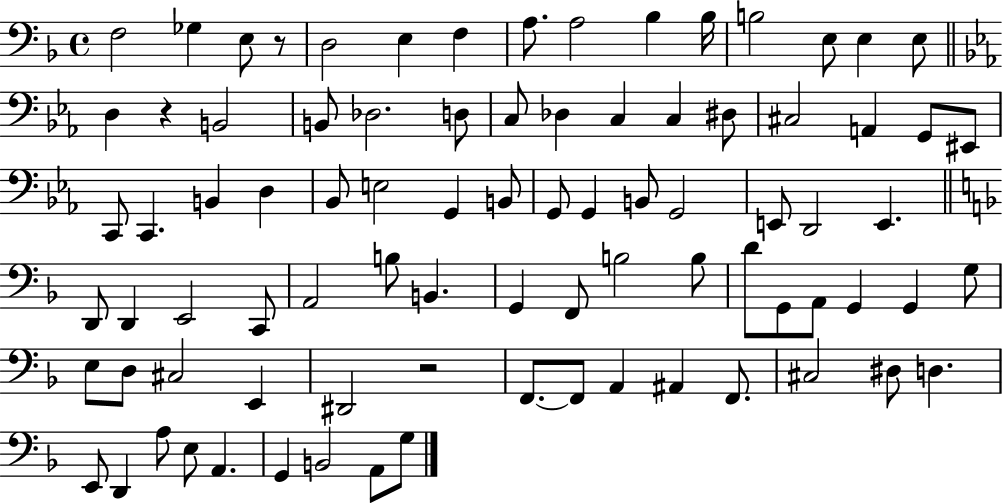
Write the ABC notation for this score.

X:1
T:
M:C
L:1/8
K:F clef=bass
F,4 _G,2 E, z | D,4 E,2 F,2 | A,3/2 A,4 B,2 B,/2 | =B,4 E, E,2 E, ||
K:Eb clef=bass
D,2 z2 =B,,4 | =B,, _D,6 =D, | C, _D,2 C,2 C,2 ^D, | ^C,4 =A,,2 G,, ^E,, |
C,, C,,3 =B,,2 D,2 | B,, =E,4 G,,2 =B,, | G,, G,,2 =B,, G,,4 | =E,, D,,4 =E,,3 ||
K:F clef=bass
D,, D,,2 E,,4 C,, | A,,4 =B, =B,,3 | G,,2 F,, =B,4 =B, | D G,, A,, G,,2 G,,2 G, |
E, D, ^C,4 E,,2 | ^D,,4 z4 | F,,3/2- F,, A,,2 ^A,,2 F,,3/2 | ^C,4 ^D, =D,3 |
E,, D,,2 A, E, A,,3 | G,,2 =B,,4 A,, G, |]